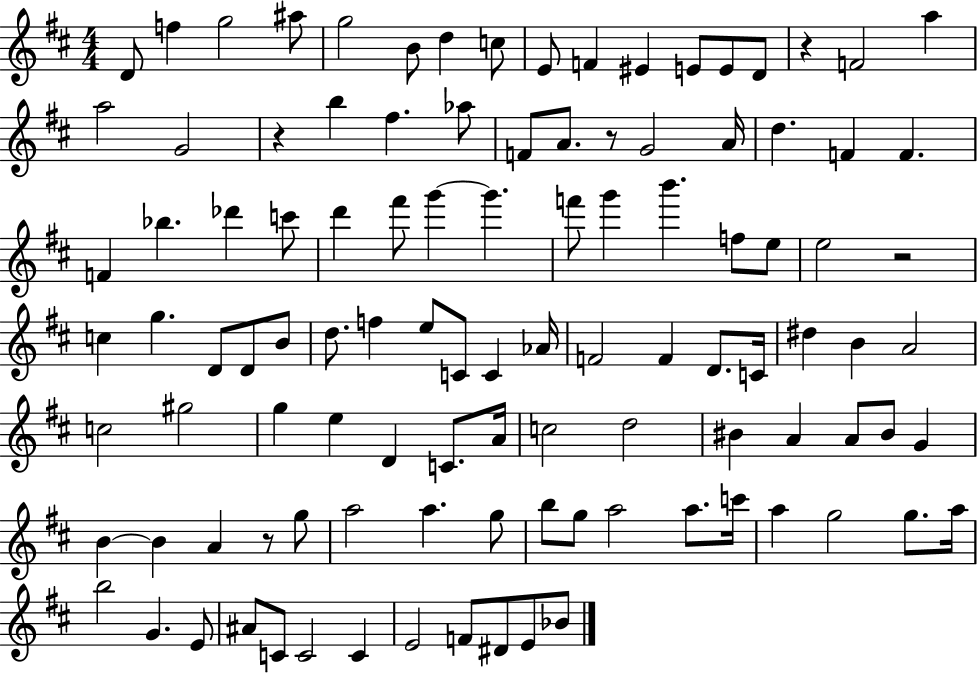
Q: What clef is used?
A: treble